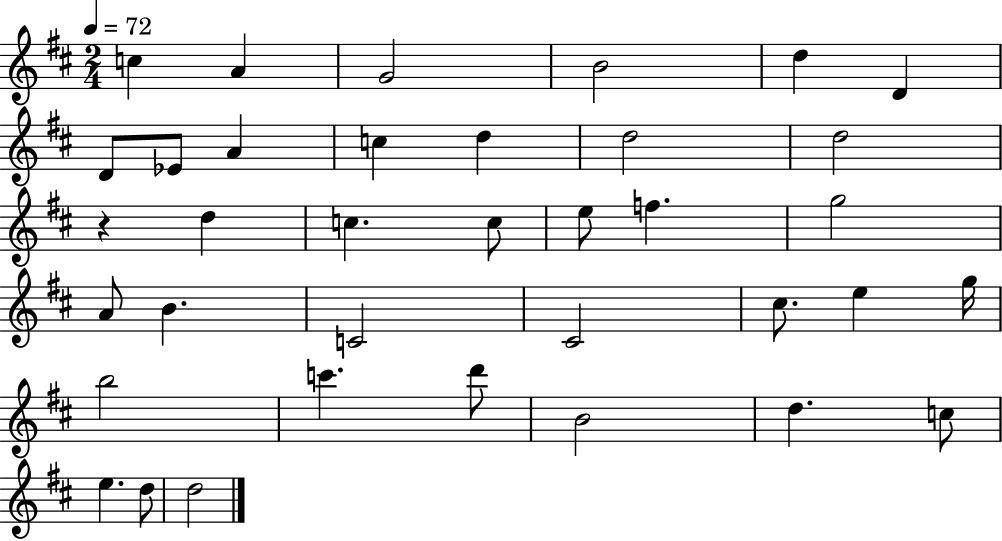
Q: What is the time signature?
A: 2/4